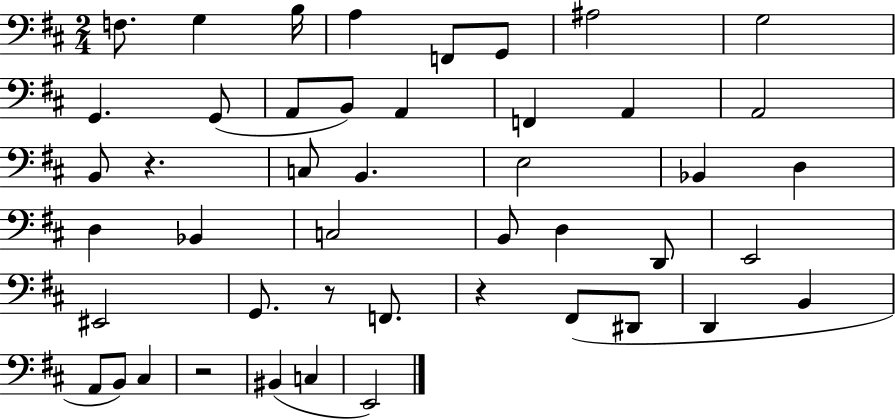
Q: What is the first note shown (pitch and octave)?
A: F3